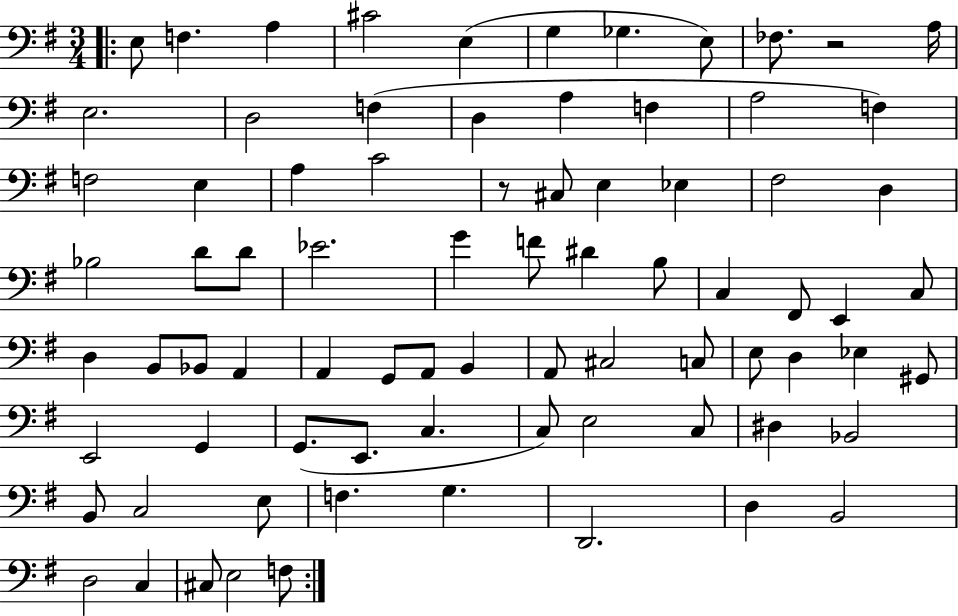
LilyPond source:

{
  \clef bass
  \numericTimeSignature
  \time 3/4
  \key g \major
  \repeat volta 2 { \bar ".|:" e8 f4. a4 | cis'2 e4( | g4 ges4. e8) | fes8. r2 a16 | \break e2. | d2 f4( | d4 a4 f4 | a2 f4) | \break f2 e4 | a4 c'2 | r8 cis8 e4 ees4 | fis2 d4 | \break bes2 d'8 d'8 | ees'2. | g'4 f'8 dis'4 b8 | c4 fis,8 e,4 c8 | \break d4 b,8 bes,8 a,4 | a,4 g,8 a,8 b,4 | a,8 cis2 c8 | e8 d4 ees4 gis,8 | \break e,2 g,4 | g,8.( e,8. c4. | c8) e2 c8 | dis4 bes,2 | \break b,8 c2 e8 | f4. g4. | d,2. | d4 b,2 | \break d2 c4 | cis8 e2 f8 | }
}